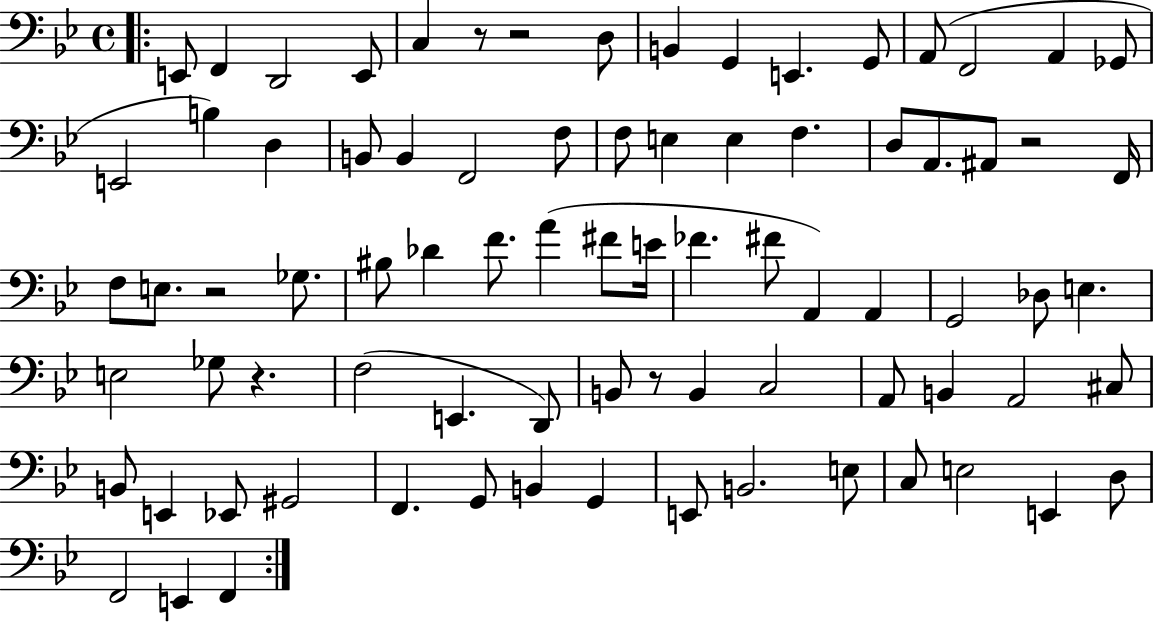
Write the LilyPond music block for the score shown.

{
  \clef bass
  \time 4/4
  \defaultTimeSignature
  \key bes \major
  \repeat volta 2 { \bar ".|:" e,8 f,4 d,2 e,8 | c4 r8 r2 d8 | b,4 g,4 e,4. g,8 | a,8( f,2 a,4 ges,8 | \break e,2 b4) d4 | b,8 b,4 f,2 f8 | f8 e4 e4 f4. | d8 a,8. ais,8 r2 f,16 | \break f8 e8. r2 ges8. | bis8 des'4 f'8. a'4( fis'8 e'16 | fes'4. fis'8 a,4) a,4 | g,2 des8 e4. | \break e2 ges8 r4. | f2( e,4. d,8) | b,8 r8 b,4 c2 | a,8 b,4 a,2 cis8 | \break b,8 e,4 ees,8 gis,2 | f,4. g,8 b,4 g,4 | e,8 b,2. e8 | c8 e2 e,4 d8 | \break f,2 e,4 f,4 | }
}